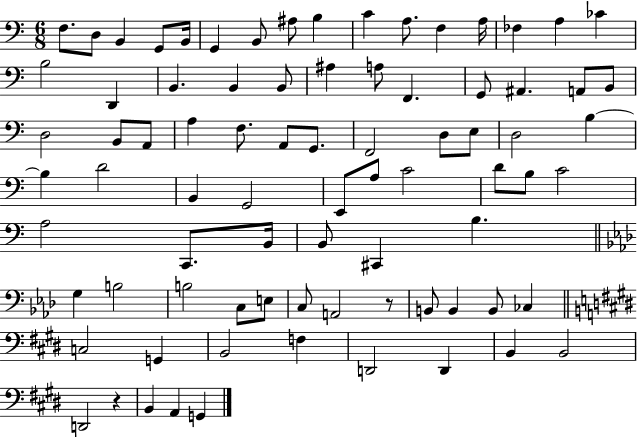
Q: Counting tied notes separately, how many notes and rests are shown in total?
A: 81